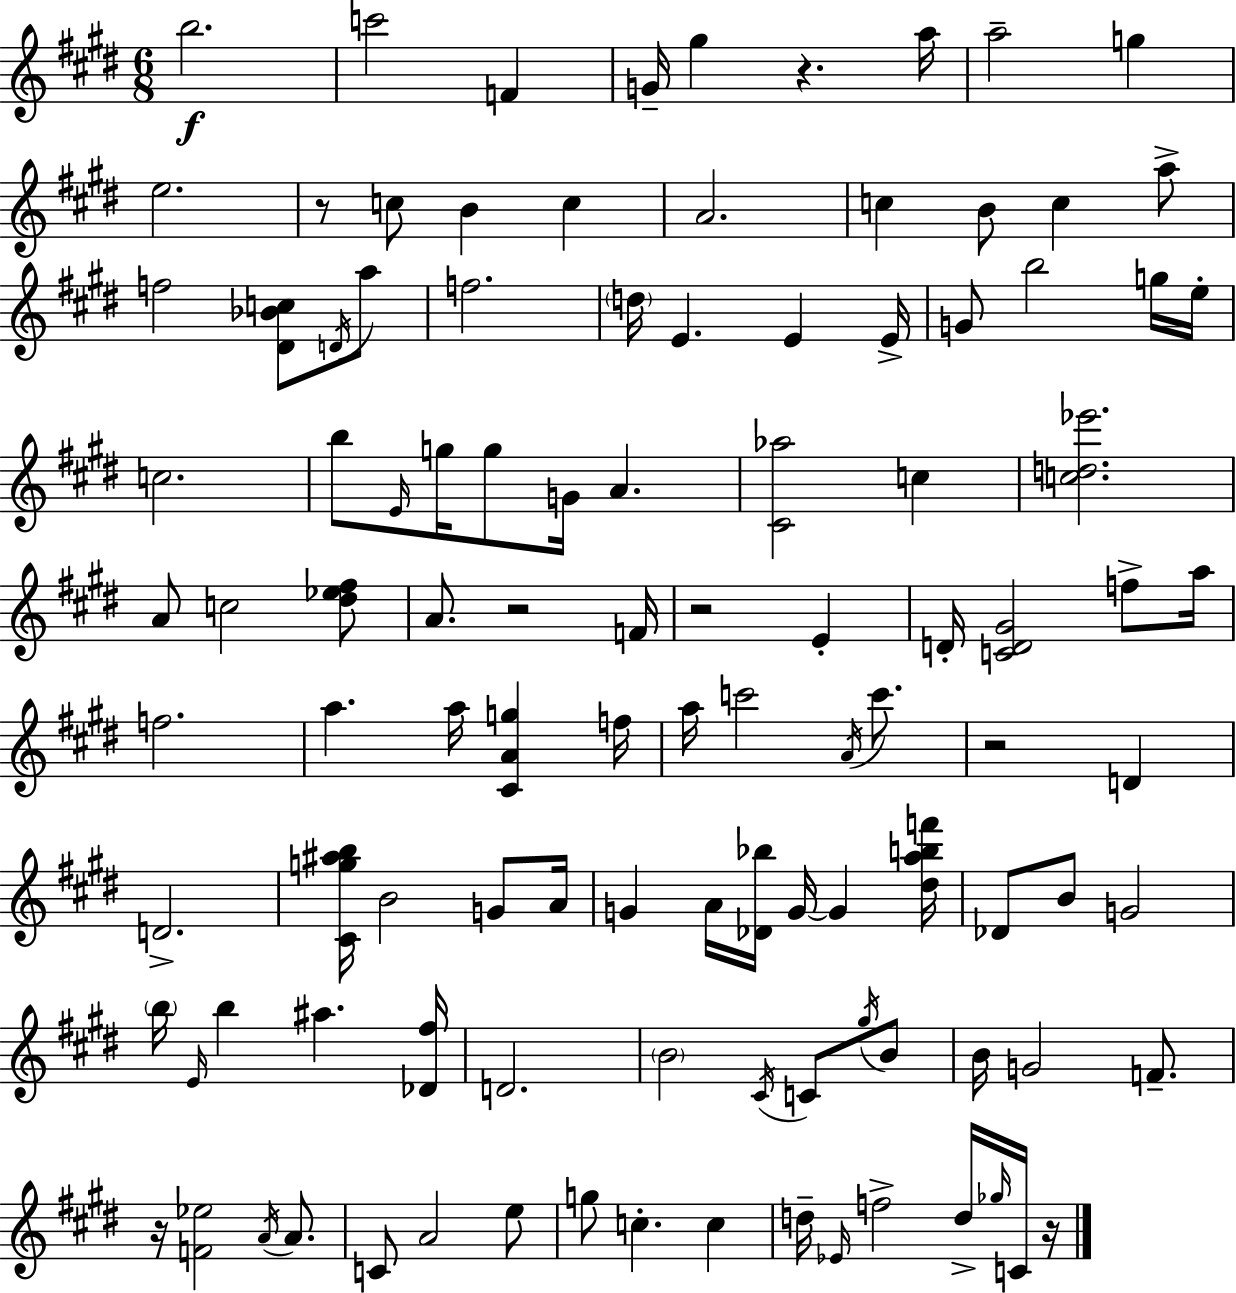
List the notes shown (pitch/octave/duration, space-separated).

B5/h. C6/h F4/q G4/s G#5/q R/q. A5/s A5/h G5/q E5/h. R/e C5/e B4/q C5/q A4/h. C5/q B4/e C5/q A5/e F5/h [D#4,Bb4,C5]/e {D4/s} A5/e F5/h. D5/s E4/q. E4/q E4/s G4/e B5/h G5/s E5/s C5/h. B5/e {E4/s} G5/s G5/e G4/s A4/q. [C#4,Ab5]/h C5/q [C5,D5,Eb6]/h. A4/e C5/h [D#5,Eb5,F#5]/e A4/e. R/h F4/s R/h E4/q D4/s [C4,D4,G#4]/h F5/e A5/s F5/h. A5/q. A5/s [C#4,A4,G5]/q F5/s A5/s C6/h {A4/s} C6/e. R/h D4/q D4/h. [C#4,G5,A#5,B5]/s B4/h G4/e A4/s G4/q A4/s [Db4,Bb5]/s G4/s G4/q [D#5,A5,B5,F6]/s Db4/e B4/e G4/h B5/s {E4/s} B5/q A#5/q. [Db4,F#5]/s D4/h. B4/h {C#4/s} C4/e {G#5/s} B4/e B4/s G4/h F4/e. R/s [F4,Eb5]/h {A4/s} A4/e. C4/e A4/h E5/e G5/e C5/q. C5/q D5/s {Eb4/s} F5/h D5/s {Gb5/s} C4/s R/s